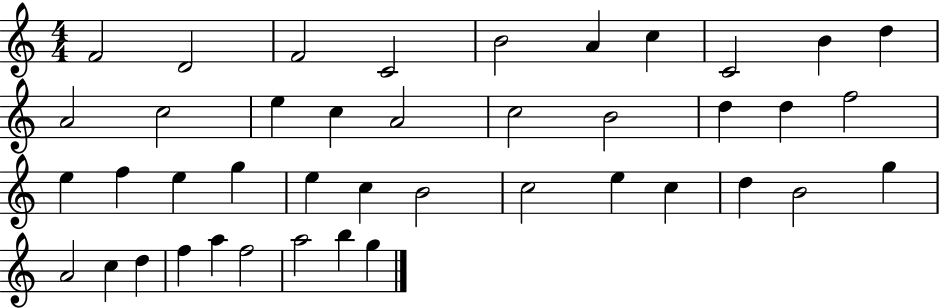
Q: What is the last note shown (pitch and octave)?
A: G5